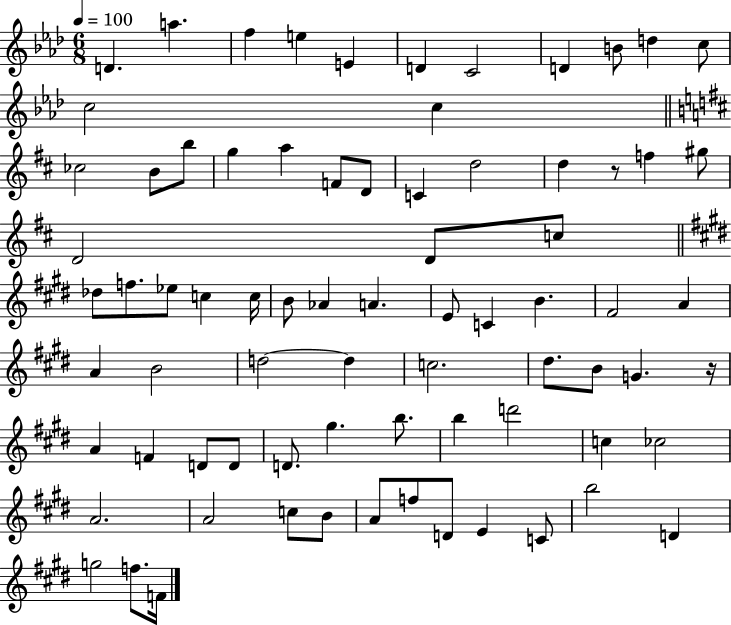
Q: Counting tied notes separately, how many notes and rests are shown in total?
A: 76